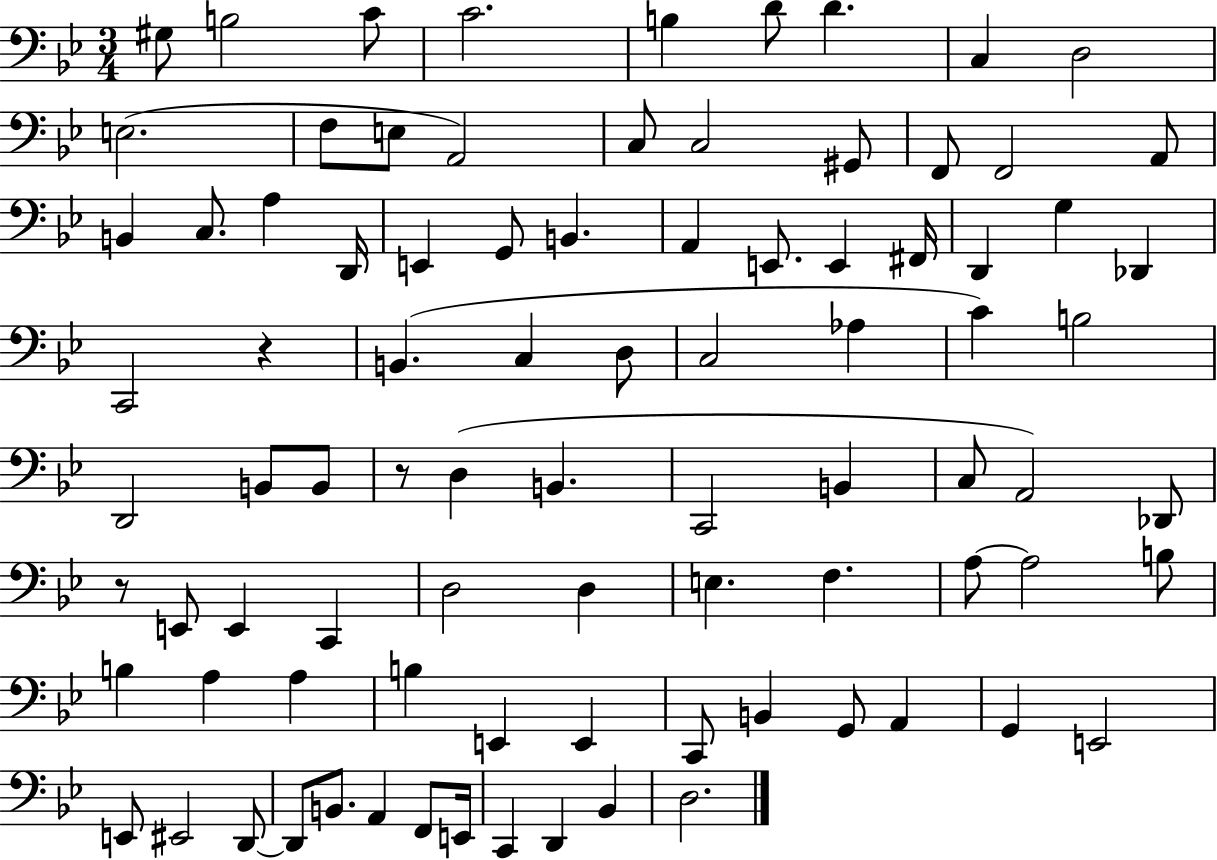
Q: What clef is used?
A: bass